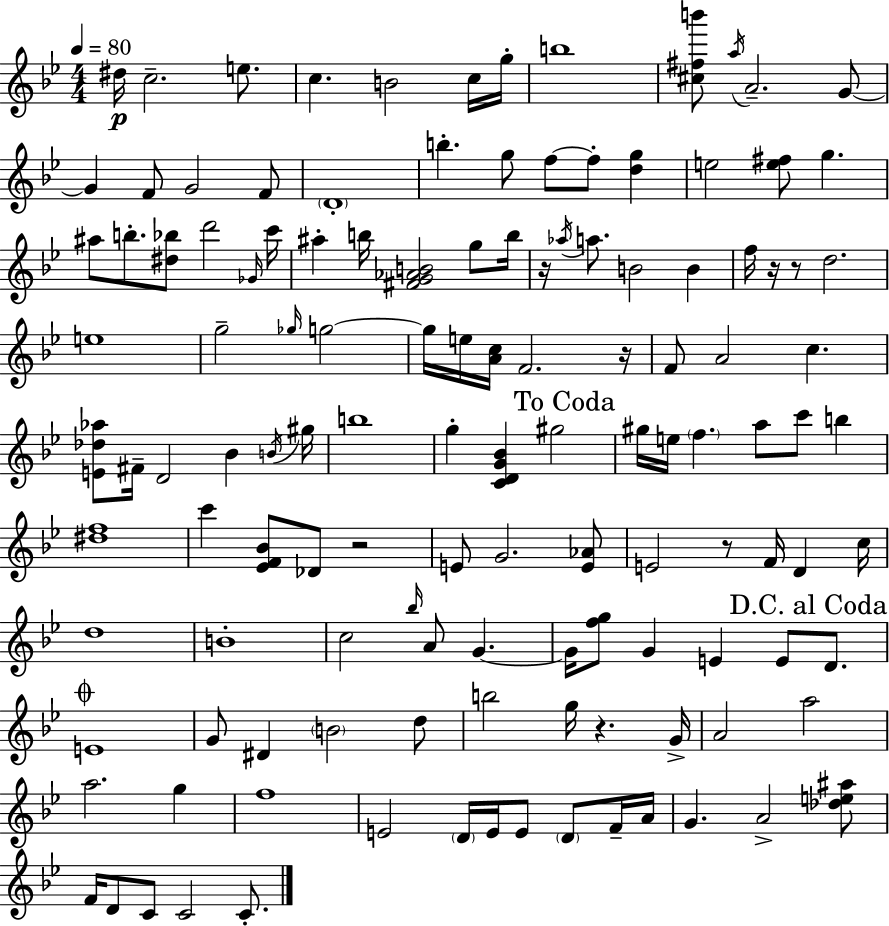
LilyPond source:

{
  \clef treble
  \numericTimeSignature
  \time 4/4
  \key g \minor
  \tempo 4 = 80
  dis''16\p c''2.-- e''8. | c''4. b'2 c''16 g''16-. | b''1 | <cis'' fis'' b'''>8 \acciaccatura { a''16 } a'2.-- g'8~ | \break g'4 f'8 g'2 f'8 | \parenthesize d'1-. | b''4.-. g''8 f''8~ f''8-. <d'' g''>4 | e''2 <e'' fis''>8 g''4. | \break ais''8 b''8.-. <dis'' bes''>8 d'''2 \grace { ges'16 } c'''16 | ais''4-. b''16 <fis' g' aes' b'>2 g''8 b''16 | r16 \acciaccatura { aes''16 } a''8. b'2 b'4 | f''16 r16 r8 d''2. | \break e''1 | g''2-- \grace { ges''16 } g''2~ | g''16 e''16 <a' c''>16 f'2. r16 | f'8 a'2 c''4. | \break <e' des'' aes''>8 fis'16-- d'2 bes'4 \acciaccatura { b'16 } gis''16 | b''1 | g''4-. <c' d' g' bes'>4 gis''2 | \once \override Score.RehearsalMark.break-visibility = #begin-of-line-invisible \once \override Score.RehearsalMark.self-alignment-X = #RIGHT \mark "To Coda" gis''16 e''16 \parenthesize f''4. a''8 c'''8 b''4 | \break <dis'' f''>1 | c'''4 <ees' f' bes'>8 des'8 r2 | e'8 g'2. <e' aes'>8 | e'2 r8 f'16 d'4 c''16 | \break d''1 | b'1-. | c''2 \grace { bes''16 } a'8 g'4.~ | g'16 <f'' g''>8 g'4 e'4 e'8 d'8. | \break \once \override Score.RehearsalMark.break-visibility = #begin-of-line-invisible \once \override Score.RehearsalMark.self-alignment-X = #RIGHT \mark "D.C. al Coda" <>^\markup { \musicglyph "scripts.coda" } e'1 | g'8 dis'4 \parenthesize b'2 d''8 | b''2 g''16 r4. g'16-> | a'2 a''2 | \break a''2. g''4 | f''1 | e'2 \parenthesize d'16 e'16 e'8 \parenthesize d'8 f'16-- a'16 | g'4. a'2-> <des'' e'' ais''>8 | \break f'16 d'8 c'8 c'2 c'8.-. | \bar "|."
}